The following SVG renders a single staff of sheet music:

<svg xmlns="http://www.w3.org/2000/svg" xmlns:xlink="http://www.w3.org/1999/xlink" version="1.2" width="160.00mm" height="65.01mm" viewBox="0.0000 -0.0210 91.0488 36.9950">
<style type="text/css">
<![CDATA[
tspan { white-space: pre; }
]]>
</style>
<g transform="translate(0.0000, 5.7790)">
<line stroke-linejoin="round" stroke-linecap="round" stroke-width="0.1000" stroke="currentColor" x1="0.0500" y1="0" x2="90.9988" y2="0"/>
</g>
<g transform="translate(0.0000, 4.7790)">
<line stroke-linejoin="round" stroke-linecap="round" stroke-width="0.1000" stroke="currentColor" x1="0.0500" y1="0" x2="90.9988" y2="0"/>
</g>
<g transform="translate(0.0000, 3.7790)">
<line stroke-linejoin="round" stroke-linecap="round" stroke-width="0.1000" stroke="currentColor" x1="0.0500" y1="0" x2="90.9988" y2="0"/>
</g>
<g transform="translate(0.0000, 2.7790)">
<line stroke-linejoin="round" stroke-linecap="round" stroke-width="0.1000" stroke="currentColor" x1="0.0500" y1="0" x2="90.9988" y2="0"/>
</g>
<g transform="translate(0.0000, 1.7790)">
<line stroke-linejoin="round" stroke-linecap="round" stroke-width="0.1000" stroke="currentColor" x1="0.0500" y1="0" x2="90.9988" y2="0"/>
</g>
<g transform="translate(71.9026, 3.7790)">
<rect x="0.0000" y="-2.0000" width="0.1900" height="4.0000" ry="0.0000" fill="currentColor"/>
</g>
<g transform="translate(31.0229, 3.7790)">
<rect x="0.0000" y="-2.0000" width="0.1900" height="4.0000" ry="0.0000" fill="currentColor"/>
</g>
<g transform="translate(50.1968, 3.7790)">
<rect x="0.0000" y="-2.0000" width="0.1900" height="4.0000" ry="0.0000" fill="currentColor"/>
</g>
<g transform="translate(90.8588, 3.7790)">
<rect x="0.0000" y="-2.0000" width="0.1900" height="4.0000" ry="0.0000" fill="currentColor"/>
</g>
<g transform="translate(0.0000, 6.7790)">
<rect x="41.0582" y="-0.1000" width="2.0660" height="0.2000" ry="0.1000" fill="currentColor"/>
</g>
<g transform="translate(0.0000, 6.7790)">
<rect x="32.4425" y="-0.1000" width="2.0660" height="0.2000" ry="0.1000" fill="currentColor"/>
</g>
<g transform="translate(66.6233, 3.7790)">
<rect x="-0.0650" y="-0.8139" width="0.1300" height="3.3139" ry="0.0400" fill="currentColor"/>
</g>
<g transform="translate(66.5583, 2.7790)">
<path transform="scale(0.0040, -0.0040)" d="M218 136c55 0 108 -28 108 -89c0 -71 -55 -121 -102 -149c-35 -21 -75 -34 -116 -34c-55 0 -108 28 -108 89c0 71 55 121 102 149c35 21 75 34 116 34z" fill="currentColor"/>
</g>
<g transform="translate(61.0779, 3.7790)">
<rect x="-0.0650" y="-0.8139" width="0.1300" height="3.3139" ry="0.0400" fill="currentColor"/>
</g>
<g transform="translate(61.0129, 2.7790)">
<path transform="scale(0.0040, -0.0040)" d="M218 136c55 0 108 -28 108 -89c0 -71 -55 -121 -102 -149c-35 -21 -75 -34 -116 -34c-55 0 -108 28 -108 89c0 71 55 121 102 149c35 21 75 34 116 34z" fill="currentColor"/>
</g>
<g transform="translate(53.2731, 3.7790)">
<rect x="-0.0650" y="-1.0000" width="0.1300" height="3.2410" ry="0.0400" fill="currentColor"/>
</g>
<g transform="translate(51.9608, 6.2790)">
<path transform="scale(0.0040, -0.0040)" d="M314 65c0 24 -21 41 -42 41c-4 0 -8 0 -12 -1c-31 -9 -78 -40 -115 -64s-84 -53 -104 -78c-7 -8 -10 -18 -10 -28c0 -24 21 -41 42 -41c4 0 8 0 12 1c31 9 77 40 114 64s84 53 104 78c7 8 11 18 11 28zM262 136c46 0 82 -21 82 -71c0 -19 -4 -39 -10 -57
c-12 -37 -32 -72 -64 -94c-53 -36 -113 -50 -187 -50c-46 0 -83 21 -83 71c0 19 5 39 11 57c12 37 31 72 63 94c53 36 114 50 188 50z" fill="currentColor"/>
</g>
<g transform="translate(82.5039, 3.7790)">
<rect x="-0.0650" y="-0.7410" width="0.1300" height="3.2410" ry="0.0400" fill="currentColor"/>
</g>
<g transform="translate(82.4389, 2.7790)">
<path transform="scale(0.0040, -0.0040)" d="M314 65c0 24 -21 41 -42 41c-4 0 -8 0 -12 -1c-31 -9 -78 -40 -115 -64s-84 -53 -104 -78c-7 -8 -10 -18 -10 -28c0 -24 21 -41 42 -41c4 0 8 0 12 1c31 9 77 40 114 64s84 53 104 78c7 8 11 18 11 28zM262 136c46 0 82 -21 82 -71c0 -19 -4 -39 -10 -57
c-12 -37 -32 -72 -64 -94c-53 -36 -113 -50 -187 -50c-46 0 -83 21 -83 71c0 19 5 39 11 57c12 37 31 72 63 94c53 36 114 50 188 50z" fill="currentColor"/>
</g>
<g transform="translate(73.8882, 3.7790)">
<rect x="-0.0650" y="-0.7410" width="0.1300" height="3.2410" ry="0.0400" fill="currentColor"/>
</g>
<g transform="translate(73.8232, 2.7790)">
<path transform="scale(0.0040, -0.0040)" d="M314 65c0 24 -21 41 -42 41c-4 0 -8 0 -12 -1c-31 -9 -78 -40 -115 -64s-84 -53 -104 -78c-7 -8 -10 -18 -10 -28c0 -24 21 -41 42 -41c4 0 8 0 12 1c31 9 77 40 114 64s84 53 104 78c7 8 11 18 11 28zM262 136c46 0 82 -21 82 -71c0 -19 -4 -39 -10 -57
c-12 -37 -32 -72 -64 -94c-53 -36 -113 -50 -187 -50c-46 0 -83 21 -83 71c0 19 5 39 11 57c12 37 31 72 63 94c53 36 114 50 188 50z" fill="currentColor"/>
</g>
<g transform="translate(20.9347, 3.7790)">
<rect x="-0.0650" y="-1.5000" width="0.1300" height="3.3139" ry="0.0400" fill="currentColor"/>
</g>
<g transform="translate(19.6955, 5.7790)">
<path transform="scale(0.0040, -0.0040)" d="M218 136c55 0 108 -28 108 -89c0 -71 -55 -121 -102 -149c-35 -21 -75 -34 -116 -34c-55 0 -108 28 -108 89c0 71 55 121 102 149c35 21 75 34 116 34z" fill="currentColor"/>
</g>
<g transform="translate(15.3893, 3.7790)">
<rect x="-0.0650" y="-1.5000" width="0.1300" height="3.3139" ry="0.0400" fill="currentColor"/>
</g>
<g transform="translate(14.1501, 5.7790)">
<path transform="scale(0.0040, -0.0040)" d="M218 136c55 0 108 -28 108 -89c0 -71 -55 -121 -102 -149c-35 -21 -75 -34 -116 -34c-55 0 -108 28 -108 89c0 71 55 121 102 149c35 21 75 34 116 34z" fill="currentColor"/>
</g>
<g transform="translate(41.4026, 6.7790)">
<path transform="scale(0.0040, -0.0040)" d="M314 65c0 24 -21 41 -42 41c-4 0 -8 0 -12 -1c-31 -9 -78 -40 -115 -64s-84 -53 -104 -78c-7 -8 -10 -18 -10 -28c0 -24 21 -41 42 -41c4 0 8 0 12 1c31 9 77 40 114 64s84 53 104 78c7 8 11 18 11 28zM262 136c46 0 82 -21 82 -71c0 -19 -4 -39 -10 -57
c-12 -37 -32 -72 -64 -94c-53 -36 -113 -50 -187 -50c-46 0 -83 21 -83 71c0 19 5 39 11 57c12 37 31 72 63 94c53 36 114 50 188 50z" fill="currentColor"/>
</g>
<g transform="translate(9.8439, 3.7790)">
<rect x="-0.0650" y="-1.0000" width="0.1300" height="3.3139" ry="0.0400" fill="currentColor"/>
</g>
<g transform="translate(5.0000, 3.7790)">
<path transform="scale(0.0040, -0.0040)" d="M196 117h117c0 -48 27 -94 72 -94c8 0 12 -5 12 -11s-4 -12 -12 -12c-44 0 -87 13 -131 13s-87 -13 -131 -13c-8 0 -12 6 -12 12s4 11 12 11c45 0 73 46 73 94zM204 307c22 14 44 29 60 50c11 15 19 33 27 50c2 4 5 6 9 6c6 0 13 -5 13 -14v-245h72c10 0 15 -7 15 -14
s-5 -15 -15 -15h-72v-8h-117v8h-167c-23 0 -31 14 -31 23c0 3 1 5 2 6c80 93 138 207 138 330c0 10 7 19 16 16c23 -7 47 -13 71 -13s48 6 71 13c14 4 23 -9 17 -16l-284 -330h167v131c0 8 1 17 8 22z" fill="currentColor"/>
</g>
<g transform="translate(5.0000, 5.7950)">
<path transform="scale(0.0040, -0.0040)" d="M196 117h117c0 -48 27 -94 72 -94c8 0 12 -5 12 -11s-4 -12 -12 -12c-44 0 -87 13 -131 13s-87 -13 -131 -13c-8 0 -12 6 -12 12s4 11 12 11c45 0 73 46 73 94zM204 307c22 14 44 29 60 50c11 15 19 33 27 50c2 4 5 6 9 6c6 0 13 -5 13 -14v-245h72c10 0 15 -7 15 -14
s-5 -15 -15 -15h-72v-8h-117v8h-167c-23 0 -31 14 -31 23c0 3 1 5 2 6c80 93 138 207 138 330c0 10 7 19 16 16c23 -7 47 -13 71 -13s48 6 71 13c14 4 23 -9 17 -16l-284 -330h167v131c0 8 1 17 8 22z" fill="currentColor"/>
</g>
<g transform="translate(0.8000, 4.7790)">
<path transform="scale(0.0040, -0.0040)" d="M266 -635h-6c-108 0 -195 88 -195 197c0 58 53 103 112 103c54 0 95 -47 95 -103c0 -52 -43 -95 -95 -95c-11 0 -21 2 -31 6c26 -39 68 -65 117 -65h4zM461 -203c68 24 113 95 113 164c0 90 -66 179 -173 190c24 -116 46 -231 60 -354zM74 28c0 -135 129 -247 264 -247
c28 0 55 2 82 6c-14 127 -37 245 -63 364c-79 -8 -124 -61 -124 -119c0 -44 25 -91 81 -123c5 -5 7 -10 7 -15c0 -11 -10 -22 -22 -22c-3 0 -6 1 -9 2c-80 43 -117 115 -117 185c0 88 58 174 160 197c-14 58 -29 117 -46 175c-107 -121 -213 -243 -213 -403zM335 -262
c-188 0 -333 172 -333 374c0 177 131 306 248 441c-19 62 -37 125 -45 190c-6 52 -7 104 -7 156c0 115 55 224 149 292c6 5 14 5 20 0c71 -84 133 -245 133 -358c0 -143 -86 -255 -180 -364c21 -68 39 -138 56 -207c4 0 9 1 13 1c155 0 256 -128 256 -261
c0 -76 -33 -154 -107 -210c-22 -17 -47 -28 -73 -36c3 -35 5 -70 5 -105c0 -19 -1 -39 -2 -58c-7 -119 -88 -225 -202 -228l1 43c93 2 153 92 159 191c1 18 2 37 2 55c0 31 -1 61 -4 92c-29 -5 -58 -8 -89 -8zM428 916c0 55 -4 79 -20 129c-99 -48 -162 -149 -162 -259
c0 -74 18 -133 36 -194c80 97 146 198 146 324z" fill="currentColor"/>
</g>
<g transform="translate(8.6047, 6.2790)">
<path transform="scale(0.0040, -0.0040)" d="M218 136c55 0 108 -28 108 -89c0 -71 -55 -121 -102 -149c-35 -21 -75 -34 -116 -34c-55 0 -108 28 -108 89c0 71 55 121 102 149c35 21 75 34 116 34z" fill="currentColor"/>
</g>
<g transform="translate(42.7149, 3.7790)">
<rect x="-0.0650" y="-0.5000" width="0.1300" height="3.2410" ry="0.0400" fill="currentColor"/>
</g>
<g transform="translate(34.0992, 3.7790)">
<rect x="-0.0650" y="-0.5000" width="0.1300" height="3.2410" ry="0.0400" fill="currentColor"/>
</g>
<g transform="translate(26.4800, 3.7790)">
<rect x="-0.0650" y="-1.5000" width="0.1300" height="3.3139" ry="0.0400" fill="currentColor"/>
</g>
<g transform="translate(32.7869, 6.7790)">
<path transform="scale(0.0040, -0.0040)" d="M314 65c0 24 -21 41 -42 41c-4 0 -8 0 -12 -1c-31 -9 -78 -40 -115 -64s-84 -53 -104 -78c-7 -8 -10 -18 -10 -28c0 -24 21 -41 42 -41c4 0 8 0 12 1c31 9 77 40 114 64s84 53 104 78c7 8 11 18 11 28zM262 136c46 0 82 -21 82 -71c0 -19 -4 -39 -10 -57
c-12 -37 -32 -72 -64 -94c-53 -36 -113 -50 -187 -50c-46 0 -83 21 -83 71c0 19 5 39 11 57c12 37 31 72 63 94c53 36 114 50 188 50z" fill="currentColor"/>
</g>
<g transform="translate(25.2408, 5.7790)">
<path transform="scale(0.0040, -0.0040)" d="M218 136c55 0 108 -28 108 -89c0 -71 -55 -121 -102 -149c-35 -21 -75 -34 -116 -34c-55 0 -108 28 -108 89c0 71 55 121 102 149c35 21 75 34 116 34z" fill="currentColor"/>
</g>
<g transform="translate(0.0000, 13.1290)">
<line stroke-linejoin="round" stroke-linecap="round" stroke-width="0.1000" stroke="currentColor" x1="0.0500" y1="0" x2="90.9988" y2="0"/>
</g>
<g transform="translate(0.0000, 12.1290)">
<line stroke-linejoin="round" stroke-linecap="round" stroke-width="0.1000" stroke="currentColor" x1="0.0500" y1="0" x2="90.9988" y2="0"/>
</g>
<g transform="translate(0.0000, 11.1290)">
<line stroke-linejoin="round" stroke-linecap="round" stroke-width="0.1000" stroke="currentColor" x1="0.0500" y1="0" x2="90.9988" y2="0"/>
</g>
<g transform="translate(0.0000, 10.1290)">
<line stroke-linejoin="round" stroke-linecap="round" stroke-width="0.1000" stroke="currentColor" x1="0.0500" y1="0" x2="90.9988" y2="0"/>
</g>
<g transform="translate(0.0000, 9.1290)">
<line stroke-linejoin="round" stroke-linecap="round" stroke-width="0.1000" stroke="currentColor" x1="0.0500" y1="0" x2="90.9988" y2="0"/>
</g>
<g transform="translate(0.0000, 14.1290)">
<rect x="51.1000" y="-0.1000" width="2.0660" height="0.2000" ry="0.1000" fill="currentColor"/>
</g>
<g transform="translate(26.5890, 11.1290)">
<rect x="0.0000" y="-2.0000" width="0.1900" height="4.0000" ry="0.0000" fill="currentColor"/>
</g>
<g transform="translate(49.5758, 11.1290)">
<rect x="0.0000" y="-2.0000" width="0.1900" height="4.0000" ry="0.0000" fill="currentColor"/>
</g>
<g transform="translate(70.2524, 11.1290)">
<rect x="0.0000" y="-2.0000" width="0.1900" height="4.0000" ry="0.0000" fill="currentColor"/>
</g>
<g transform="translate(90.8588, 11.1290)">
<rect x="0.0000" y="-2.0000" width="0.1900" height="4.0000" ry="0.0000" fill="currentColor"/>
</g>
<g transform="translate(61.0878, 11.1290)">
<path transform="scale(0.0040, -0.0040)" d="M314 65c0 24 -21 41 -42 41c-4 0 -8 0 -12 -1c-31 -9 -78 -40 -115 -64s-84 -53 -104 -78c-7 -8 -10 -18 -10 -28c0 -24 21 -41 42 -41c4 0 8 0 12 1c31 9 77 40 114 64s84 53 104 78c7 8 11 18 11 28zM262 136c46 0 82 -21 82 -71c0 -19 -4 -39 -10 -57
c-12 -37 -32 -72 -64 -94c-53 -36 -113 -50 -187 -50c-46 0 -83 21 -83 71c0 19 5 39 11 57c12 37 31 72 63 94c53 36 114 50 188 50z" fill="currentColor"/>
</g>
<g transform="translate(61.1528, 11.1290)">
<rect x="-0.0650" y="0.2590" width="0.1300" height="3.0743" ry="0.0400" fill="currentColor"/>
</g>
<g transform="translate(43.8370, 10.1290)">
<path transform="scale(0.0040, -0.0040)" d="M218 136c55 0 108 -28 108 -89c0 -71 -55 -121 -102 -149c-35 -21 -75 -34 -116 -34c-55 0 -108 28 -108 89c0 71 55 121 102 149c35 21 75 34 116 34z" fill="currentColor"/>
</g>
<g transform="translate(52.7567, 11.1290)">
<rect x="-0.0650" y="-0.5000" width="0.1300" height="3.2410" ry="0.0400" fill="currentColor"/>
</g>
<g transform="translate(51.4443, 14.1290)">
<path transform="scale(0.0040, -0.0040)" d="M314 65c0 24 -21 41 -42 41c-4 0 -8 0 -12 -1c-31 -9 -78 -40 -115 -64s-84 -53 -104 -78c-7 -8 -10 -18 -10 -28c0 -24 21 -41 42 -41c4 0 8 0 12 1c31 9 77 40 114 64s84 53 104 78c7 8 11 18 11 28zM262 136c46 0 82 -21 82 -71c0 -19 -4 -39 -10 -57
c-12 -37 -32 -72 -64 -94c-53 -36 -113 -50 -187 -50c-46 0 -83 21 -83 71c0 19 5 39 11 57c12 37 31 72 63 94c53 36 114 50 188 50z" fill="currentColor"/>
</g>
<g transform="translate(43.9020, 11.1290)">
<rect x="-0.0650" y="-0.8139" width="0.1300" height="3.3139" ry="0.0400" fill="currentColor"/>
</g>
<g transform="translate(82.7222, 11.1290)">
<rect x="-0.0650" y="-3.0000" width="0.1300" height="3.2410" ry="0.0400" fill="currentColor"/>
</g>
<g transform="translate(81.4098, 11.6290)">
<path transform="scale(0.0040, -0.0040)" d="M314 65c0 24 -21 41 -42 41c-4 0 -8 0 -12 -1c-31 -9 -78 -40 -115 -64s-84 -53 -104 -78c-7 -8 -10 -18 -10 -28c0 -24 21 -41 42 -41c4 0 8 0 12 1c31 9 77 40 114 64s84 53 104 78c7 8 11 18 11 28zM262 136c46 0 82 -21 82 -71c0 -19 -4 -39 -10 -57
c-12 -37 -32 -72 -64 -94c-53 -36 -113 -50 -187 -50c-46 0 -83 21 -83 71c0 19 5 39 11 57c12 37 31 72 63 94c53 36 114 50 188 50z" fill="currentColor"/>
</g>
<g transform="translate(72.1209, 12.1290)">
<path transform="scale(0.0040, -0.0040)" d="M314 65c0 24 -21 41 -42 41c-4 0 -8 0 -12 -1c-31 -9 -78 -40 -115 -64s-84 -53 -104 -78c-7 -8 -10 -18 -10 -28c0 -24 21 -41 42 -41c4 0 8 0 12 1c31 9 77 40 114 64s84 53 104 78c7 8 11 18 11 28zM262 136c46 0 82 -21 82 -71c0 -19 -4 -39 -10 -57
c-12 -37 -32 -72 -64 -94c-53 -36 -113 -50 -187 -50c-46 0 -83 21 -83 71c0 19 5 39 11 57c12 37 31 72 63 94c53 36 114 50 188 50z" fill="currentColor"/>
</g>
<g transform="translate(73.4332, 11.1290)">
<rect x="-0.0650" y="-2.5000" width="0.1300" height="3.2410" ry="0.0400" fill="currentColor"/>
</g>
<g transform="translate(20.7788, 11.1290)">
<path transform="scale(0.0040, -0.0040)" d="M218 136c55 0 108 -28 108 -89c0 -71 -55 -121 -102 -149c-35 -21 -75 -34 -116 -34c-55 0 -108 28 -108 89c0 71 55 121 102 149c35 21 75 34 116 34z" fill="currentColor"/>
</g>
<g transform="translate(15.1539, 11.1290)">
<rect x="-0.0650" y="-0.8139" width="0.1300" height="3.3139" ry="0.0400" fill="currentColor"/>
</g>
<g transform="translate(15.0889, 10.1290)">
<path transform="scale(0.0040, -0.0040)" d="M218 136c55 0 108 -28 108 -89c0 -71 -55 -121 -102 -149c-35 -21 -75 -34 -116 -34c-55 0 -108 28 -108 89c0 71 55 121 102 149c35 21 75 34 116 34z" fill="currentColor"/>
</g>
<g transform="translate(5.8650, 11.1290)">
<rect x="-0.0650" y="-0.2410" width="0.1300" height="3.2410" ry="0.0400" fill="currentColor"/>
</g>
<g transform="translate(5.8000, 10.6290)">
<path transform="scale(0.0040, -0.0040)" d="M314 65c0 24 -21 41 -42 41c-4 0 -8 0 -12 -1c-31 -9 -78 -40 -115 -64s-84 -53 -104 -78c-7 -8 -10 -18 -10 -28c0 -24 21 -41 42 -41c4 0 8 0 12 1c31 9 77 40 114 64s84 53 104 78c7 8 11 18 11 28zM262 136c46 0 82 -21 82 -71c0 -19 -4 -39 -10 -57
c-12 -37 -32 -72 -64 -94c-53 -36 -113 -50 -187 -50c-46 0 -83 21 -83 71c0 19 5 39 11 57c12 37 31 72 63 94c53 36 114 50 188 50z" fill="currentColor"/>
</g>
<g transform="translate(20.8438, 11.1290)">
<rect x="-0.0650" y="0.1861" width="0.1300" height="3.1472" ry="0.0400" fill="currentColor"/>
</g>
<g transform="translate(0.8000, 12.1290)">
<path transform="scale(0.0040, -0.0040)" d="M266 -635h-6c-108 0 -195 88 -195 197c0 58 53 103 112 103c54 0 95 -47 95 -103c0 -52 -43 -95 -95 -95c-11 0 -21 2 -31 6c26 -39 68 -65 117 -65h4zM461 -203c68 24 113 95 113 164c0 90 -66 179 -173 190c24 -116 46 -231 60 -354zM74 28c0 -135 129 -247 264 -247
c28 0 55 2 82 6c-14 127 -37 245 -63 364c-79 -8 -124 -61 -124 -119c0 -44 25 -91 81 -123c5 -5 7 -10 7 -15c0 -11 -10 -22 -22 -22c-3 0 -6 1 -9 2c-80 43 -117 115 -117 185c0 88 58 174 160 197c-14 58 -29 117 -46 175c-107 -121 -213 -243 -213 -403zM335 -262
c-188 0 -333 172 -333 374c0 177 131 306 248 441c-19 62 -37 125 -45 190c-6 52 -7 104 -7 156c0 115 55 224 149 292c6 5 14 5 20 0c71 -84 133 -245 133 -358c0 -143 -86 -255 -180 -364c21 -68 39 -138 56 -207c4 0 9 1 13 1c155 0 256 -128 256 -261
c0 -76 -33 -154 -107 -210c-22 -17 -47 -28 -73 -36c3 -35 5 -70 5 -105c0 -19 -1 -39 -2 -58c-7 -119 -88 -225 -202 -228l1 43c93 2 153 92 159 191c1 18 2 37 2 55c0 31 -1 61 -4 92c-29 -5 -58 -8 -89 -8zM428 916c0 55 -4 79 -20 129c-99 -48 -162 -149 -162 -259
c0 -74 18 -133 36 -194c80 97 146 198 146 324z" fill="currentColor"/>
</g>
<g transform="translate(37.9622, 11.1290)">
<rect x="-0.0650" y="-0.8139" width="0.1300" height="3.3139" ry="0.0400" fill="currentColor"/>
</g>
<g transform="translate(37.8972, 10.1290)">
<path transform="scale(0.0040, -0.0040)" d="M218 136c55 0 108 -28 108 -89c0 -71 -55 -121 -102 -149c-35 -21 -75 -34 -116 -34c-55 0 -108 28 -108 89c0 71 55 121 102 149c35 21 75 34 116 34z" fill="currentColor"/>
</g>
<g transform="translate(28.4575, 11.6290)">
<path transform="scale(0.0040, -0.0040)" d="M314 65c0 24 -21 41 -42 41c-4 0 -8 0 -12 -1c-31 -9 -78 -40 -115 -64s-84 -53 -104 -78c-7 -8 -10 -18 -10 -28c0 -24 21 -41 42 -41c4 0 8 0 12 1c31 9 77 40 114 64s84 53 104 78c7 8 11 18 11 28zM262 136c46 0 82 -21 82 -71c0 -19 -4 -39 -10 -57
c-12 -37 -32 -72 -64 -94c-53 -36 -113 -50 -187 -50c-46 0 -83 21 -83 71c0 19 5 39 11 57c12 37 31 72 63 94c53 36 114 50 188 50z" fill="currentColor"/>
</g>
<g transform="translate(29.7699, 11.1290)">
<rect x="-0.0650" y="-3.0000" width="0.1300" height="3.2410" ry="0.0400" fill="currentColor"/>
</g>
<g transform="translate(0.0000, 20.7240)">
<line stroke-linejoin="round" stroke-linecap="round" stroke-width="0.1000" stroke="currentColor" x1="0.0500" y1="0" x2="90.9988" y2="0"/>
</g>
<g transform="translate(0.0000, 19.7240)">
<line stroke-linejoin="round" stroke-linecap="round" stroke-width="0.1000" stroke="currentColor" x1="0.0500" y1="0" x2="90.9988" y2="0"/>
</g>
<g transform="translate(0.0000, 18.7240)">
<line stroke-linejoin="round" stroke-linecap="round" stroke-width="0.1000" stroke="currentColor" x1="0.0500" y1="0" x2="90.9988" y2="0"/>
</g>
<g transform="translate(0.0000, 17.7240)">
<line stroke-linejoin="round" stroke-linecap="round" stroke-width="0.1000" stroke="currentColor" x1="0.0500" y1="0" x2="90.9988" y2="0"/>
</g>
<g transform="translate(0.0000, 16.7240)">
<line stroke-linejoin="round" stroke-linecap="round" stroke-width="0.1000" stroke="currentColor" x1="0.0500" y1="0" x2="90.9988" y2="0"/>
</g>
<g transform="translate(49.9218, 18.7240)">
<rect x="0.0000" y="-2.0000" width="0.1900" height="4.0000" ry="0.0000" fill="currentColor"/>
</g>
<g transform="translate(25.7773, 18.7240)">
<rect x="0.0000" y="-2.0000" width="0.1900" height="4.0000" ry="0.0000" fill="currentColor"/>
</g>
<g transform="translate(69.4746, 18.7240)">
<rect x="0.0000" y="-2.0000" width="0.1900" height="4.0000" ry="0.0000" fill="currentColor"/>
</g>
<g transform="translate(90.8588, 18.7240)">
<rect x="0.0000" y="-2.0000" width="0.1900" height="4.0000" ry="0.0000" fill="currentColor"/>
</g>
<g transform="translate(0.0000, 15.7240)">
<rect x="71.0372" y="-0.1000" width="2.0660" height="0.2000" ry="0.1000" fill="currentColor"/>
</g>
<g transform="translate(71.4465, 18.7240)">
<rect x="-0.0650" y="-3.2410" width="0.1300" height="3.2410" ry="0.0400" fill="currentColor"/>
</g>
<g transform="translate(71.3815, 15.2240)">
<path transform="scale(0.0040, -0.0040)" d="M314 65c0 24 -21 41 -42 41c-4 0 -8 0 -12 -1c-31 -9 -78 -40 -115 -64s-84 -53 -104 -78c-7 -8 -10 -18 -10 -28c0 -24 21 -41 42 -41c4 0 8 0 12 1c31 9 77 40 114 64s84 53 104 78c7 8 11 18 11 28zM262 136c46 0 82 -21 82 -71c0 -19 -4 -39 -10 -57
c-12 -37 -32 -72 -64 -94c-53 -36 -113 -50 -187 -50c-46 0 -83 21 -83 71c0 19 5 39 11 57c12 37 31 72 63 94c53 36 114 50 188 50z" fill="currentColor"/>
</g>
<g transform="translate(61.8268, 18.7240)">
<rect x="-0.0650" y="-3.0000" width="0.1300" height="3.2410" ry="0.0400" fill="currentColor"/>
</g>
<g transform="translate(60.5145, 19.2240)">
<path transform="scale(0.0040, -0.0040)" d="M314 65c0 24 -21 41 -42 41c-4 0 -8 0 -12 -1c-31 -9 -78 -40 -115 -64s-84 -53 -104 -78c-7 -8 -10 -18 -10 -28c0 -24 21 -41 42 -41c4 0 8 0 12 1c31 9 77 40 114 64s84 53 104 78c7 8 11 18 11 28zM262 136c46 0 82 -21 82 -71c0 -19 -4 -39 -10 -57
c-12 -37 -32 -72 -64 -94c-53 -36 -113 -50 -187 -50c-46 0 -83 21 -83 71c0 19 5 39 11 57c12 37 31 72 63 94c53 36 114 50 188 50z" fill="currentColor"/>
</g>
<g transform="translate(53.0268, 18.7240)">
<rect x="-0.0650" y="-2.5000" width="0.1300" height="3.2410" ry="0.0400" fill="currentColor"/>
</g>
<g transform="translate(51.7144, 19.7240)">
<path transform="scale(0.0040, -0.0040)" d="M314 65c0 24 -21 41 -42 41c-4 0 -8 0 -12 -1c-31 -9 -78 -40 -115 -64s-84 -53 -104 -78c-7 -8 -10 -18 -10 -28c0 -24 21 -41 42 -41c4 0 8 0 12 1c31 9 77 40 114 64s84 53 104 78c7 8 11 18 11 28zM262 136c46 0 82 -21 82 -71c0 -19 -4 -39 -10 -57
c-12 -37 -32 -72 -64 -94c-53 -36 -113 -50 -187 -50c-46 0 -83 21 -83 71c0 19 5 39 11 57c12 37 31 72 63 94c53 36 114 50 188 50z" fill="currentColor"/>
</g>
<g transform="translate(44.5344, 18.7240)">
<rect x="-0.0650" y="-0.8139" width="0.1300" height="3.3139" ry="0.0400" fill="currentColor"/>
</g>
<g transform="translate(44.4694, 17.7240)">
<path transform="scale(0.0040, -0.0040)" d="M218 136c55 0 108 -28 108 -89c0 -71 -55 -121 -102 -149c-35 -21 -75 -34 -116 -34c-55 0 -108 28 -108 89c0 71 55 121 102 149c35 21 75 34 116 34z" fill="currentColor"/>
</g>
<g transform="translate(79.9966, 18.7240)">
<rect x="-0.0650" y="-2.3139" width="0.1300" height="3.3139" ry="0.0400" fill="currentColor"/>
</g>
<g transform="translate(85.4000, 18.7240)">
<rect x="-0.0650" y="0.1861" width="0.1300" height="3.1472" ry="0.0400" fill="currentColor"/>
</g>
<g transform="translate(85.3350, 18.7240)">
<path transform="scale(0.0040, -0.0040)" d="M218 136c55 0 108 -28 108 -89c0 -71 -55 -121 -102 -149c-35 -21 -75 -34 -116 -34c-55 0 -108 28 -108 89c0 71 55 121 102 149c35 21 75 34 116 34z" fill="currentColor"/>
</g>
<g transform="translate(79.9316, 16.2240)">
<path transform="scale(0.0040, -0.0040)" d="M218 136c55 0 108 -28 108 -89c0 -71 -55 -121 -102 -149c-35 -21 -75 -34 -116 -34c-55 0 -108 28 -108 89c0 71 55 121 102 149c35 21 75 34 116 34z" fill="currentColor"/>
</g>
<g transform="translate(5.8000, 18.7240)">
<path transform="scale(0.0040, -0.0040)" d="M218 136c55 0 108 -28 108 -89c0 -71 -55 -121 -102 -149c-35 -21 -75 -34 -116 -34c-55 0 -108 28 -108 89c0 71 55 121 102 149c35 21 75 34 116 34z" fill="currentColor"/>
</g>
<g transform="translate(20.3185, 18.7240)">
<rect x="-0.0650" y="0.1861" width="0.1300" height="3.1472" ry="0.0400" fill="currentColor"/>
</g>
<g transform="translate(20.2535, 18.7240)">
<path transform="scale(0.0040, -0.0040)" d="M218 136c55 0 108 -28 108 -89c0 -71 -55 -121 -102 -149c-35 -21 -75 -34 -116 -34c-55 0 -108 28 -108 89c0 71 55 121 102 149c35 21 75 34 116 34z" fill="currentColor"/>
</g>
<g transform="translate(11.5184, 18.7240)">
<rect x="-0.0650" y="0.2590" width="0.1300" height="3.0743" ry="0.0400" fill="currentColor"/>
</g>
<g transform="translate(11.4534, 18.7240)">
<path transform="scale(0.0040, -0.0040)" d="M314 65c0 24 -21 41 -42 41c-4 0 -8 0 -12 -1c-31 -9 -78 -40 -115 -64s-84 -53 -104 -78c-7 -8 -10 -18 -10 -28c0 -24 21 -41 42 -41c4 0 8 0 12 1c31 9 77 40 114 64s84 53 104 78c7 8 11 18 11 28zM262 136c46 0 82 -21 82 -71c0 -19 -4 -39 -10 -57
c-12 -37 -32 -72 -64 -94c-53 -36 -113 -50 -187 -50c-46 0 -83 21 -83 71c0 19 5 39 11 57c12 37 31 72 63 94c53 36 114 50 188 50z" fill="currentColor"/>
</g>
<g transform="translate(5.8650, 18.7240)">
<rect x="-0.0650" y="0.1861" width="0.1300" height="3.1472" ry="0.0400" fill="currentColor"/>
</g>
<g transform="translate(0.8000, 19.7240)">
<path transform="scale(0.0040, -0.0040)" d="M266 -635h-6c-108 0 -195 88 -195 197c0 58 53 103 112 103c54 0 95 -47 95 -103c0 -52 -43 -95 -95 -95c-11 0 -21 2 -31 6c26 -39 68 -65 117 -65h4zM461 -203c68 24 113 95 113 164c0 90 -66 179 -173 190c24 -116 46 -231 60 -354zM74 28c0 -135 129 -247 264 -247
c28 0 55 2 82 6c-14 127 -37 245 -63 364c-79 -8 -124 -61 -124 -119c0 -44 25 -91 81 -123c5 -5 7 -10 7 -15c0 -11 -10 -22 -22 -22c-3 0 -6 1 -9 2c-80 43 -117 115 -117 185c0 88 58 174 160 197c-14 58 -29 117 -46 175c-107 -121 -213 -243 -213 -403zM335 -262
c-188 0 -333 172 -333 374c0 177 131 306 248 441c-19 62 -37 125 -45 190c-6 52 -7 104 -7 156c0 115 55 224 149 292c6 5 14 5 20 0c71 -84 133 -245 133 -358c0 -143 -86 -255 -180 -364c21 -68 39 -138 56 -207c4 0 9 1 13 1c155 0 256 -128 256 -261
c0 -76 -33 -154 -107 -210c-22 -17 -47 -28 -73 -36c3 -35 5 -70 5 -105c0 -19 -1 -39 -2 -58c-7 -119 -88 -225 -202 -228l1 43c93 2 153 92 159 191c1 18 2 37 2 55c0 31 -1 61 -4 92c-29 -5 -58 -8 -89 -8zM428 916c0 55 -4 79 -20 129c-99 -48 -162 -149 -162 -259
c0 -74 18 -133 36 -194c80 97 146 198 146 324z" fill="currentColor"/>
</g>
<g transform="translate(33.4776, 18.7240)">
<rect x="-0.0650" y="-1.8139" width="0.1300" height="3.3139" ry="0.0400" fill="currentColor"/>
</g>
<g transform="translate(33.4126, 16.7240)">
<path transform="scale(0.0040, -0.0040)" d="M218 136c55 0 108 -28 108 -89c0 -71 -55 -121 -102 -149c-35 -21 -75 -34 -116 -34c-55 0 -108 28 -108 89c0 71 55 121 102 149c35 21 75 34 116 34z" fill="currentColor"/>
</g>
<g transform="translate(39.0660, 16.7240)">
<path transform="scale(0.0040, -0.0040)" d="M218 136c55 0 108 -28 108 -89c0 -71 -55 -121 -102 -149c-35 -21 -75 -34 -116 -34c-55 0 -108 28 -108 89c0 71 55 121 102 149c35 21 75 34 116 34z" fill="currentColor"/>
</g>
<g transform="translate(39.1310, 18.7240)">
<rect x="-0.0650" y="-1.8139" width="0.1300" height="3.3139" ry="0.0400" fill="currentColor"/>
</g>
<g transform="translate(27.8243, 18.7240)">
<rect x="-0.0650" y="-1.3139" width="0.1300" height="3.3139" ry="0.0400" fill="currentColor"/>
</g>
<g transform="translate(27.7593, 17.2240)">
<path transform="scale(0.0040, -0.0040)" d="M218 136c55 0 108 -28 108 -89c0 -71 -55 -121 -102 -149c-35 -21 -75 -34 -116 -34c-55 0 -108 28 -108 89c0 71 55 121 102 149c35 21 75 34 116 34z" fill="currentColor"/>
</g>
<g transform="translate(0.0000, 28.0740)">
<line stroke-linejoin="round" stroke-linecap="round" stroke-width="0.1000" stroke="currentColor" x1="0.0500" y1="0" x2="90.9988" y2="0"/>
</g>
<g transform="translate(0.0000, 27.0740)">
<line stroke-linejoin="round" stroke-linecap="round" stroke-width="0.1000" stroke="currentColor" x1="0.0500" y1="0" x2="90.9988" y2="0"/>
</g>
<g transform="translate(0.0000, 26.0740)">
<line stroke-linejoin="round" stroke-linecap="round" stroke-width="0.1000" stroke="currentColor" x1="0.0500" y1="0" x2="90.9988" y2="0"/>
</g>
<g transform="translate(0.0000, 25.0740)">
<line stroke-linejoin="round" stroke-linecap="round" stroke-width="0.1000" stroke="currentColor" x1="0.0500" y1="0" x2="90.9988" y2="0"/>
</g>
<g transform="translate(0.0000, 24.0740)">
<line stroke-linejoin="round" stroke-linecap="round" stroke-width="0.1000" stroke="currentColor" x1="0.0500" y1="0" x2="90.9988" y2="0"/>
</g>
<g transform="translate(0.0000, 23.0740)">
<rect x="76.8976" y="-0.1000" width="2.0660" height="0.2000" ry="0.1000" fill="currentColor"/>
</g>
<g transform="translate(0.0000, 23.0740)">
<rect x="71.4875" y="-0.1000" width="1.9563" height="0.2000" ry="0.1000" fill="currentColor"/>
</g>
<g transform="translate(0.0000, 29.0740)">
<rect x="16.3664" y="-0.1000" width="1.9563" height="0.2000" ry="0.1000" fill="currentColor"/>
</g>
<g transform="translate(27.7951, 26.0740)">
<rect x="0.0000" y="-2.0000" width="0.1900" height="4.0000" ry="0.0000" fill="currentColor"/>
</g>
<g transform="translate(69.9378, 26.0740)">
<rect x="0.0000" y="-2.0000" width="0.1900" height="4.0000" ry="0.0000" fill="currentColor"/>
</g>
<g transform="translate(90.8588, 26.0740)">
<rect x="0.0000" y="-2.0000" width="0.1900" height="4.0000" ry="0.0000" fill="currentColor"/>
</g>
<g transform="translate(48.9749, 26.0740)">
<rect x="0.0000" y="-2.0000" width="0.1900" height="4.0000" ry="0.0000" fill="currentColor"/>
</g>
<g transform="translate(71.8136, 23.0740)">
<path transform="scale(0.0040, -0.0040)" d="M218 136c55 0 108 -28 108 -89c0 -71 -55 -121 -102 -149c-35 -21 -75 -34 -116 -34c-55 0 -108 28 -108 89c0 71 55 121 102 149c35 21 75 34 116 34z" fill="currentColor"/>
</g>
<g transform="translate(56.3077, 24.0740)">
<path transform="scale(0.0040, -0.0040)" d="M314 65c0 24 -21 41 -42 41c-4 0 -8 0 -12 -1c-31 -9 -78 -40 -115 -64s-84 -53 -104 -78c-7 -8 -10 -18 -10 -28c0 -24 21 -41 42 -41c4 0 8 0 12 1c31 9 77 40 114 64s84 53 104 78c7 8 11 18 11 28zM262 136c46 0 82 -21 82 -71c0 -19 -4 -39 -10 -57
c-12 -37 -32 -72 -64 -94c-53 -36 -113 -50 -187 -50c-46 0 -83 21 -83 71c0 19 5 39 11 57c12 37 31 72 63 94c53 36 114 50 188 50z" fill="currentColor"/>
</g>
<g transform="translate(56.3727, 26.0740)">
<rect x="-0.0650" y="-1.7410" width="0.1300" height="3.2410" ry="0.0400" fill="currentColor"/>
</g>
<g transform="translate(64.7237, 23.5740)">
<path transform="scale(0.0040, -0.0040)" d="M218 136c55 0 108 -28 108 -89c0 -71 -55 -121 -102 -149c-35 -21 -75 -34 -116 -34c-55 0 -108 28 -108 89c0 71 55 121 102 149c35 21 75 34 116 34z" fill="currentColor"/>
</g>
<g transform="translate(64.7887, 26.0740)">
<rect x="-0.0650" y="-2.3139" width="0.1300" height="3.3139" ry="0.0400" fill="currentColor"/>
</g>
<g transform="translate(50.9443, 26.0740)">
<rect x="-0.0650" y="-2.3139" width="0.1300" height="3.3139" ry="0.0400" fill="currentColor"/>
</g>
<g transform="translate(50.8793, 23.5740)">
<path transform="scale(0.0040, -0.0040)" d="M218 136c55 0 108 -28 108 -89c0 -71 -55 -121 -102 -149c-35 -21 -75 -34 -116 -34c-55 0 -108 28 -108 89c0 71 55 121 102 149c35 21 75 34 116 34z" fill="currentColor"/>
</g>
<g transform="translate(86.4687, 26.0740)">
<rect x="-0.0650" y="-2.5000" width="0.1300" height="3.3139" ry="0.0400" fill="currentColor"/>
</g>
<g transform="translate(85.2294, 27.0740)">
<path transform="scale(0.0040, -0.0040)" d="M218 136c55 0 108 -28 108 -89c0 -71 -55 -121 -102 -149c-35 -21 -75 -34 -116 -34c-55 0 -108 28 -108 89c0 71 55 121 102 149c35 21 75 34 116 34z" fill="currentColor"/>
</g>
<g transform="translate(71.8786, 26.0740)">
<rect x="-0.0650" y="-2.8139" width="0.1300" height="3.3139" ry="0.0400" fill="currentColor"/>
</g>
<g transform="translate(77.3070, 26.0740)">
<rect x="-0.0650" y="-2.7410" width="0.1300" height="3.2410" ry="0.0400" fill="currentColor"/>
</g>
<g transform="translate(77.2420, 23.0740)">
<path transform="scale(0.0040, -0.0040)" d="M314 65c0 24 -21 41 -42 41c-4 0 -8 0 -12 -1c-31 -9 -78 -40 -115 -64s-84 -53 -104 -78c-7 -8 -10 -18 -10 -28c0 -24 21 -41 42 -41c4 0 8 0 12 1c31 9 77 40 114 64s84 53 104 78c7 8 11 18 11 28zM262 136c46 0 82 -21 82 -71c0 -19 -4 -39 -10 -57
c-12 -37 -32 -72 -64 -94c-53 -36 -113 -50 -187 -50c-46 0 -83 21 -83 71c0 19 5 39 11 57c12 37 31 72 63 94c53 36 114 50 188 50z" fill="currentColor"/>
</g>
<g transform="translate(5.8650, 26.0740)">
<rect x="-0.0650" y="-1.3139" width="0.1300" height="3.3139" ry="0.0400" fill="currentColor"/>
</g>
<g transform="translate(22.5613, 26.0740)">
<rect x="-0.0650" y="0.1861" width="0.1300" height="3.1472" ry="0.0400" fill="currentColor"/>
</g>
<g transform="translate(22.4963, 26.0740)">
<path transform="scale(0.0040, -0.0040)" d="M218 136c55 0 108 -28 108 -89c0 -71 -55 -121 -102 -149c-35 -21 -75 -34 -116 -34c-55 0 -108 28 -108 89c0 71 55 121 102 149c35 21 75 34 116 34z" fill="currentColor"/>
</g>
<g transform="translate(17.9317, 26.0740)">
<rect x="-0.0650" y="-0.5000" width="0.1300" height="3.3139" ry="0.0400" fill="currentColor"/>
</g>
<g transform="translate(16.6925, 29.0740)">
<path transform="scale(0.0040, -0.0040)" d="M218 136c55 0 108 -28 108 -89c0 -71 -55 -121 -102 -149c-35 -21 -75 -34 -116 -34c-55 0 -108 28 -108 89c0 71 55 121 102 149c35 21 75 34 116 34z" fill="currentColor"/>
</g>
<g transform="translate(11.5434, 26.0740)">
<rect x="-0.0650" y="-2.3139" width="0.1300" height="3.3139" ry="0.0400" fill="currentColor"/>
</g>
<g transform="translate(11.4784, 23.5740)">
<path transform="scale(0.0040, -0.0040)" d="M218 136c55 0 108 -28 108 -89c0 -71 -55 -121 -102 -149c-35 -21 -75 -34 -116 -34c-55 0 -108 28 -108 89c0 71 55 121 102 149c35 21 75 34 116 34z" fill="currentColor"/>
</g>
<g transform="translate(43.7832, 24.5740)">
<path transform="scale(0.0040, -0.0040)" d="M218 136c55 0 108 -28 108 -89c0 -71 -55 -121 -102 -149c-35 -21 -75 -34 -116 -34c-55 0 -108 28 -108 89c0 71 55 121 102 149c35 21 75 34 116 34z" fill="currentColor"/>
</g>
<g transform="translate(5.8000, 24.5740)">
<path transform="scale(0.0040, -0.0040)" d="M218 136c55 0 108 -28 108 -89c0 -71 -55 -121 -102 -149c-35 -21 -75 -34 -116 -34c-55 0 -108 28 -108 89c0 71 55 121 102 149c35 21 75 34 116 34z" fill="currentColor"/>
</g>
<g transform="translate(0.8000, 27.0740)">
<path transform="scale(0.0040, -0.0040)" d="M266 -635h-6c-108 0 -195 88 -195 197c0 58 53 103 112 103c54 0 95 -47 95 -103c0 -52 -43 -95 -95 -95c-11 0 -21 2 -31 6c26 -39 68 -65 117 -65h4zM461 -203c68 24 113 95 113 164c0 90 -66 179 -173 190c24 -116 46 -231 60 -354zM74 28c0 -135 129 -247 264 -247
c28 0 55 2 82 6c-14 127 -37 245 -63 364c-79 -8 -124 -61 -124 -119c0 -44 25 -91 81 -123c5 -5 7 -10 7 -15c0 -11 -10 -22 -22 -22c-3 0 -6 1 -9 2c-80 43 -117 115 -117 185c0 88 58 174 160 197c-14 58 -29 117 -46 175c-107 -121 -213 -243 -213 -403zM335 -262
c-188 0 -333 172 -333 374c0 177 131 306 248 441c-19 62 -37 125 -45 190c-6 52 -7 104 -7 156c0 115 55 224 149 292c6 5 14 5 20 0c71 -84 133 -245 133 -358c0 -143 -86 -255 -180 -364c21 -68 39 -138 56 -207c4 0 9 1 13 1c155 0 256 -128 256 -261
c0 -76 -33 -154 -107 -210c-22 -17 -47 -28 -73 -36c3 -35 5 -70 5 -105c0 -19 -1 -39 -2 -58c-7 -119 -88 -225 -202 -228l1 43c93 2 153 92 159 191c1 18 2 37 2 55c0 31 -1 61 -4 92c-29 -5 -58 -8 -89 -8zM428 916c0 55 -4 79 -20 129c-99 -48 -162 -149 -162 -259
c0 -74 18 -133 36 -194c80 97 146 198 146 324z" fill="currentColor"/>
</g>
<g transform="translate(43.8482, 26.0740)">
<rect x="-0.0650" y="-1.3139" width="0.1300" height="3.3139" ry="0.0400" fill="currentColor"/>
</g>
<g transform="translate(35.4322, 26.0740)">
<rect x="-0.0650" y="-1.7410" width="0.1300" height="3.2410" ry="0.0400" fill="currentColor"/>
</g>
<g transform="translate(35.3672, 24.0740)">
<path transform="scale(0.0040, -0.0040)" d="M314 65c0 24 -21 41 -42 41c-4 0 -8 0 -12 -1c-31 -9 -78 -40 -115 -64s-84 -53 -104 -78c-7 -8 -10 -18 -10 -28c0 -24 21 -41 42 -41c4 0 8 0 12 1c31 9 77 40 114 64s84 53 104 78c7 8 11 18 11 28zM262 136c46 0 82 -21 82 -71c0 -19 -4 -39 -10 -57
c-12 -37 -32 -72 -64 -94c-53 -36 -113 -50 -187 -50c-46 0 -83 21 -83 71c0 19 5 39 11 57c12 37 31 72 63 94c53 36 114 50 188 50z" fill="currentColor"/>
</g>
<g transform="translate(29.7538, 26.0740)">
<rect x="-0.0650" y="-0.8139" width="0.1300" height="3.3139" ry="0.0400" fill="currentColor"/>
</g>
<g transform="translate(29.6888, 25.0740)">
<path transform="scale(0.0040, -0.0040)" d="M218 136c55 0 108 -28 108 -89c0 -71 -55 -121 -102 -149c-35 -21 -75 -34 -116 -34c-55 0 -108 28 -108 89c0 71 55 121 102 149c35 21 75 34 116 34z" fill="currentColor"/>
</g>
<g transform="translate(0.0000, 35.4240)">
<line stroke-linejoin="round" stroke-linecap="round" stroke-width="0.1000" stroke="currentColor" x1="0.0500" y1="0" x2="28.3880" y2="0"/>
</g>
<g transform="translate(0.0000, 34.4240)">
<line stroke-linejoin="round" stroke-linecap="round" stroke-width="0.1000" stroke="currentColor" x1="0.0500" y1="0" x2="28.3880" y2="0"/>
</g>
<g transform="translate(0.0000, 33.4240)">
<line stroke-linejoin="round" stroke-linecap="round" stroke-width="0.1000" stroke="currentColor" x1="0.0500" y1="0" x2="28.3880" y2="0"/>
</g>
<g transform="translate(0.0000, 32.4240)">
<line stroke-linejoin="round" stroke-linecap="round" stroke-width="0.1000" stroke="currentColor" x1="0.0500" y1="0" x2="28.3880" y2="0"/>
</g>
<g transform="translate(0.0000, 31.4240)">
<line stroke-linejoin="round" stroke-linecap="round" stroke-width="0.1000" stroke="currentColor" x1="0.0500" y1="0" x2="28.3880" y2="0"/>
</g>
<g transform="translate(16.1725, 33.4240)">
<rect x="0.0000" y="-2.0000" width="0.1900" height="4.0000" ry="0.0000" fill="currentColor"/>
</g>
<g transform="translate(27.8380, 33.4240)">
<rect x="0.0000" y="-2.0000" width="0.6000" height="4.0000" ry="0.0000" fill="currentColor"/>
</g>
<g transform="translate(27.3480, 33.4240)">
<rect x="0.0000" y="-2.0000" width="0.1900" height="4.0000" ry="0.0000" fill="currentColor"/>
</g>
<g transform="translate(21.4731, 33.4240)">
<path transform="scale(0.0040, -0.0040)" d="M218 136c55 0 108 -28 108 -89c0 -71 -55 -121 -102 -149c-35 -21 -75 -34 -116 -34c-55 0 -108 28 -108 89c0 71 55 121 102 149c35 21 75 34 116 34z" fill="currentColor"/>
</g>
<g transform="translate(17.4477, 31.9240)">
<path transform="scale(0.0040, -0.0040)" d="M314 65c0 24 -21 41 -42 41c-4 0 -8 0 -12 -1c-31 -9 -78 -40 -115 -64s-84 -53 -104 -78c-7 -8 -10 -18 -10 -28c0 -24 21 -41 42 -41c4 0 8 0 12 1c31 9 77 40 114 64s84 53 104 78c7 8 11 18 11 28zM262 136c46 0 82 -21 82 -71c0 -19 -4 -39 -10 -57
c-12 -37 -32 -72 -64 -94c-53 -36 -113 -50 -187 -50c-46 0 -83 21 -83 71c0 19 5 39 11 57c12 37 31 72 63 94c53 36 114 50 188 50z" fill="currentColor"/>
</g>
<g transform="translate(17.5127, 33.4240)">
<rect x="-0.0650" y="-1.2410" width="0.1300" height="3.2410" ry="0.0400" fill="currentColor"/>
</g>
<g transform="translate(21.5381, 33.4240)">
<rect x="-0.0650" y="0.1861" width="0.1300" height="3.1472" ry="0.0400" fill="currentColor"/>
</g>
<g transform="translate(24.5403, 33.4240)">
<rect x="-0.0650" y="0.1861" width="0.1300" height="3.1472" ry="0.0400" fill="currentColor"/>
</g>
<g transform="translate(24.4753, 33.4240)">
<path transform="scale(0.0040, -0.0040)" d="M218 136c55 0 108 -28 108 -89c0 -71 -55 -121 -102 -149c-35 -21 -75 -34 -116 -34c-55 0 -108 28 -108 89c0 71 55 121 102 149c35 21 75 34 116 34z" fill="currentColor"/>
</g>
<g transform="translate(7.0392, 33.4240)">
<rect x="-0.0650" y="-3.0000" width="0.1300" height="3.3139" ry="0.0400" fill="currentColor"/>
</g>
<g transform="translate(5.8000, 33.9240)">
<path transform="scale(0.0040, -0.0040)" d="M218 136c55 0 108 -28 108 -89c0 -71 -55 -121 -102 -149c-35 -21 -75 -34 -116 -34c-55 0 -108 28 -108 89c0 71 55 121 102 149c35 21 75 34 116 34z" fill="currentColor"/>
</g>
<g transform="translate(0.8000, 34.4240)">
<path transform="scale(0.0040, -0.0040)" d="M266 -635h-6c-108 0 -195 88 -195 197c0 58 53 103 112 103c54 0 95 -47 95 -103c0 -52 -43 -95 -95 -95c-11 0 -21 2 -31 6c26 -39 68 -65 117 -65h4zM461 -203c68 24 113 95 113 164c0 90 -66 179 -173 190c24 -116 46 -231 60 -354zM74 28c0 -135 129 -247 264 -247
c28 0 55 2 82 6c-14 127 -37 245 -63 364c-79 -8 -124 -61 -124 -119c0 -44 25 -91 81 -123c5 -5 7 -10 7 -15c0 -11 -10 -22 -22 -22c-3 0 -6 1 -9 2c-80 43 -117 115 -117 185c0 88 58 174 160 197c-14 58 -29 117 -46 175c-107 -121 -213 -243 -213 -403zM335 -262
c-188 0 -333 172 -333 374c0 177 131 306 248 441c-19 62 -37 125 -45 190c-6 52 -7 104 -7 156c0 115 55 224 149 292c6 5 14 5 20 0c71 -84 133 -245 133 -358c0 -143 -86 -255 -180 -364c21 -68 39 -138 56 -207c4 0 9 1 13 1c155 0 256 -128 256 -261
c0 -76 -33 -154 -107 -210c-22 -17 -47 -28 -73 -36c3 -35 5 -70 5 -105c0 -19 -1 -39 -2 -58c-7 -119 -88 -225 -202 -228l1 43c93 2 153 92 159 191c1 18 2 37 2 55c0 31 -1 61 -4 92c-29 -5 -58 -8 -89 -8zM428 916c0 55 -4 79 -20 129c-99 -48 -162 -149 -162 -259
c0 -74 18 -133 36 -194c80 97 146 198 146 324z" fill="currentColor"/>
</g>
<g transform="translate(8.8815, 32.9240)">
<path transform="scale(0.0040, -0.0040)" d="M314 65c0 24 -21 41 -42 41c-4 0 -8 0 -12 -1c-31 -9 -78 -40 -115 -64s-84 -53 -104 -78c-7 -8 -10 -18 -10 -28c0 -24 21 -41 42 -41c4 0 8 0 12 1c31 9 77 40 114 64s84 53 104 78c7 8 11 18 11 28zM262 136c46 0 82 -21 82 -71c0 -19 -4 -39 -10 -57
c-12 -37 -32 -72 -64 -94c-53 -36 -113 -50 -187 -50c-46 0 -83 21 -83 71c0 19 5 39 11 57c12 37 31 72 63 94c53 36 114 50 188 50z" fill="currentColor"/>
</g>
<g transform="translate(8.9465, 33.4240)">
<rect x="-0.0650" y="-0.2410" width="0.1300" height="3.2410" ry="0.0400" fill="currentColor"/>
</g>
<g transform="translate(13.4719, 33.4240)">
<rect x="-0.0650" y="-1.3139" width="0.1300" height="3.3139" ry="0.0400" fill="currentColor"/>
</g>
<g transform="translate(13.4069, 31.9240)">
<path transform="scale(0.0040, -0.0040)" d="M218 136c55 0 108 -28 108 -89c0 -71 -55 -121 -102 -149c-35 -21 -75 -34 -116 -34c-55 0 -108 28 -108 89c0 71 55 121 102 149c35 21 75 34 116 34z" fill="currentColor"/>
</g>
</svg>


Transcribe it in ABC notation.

X:1
T:
M:4/4
L:1/8
K:C
D2 E2 E2 E2 | C4 C4 | D4 d2 d2 | d4 d4 |
c4 d2 B2 | A4 d2 d2 | C4 B4 | G4 A4 |
B2 B4 B2 | e2 f2 f2 d2 | G4 A4 | b4 g2 B2 |
e2 g2 C2 B2 | d2 f4 e2 | g2 f4 g2 | a2 a4 G2 |
A2 c4 e2 | e4 B2 B2 |]